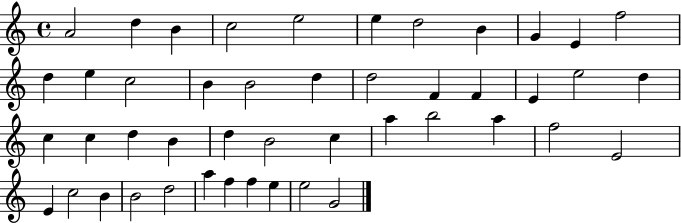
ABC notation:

X:1
T:
M:C
L:1/8
K:C
A4 d2 B2 | c4 e4 | e2 d4 B2 | G2 E2 f4 |
d2 e2 c4 | B2 B4 d2 | d4 F2 F2 | E2 e4 d2 |
c2 c2 d2 B2 | d2 B4 c2 | a2 b4 a2 | f4 E4 |
E2 c4 B2 | B4 d4 | a2 f2 f2 e2 | e4 G4 |]